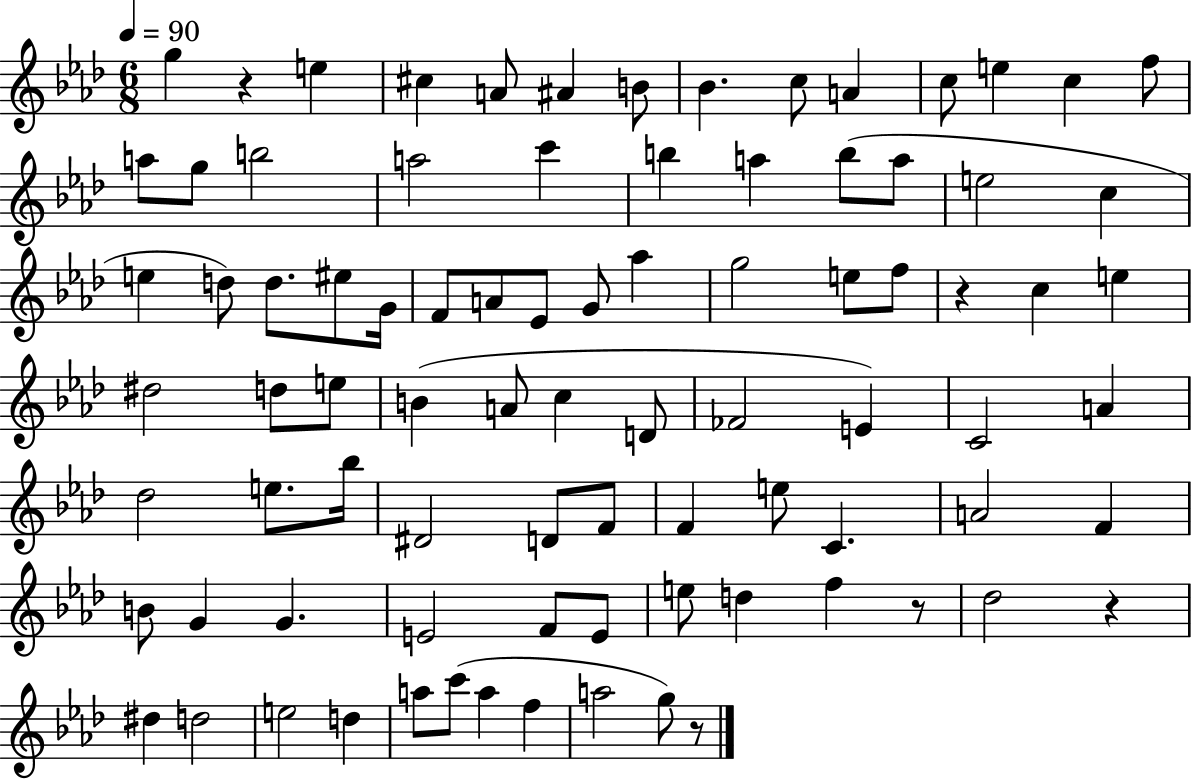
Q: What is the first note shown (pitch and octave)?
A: G5